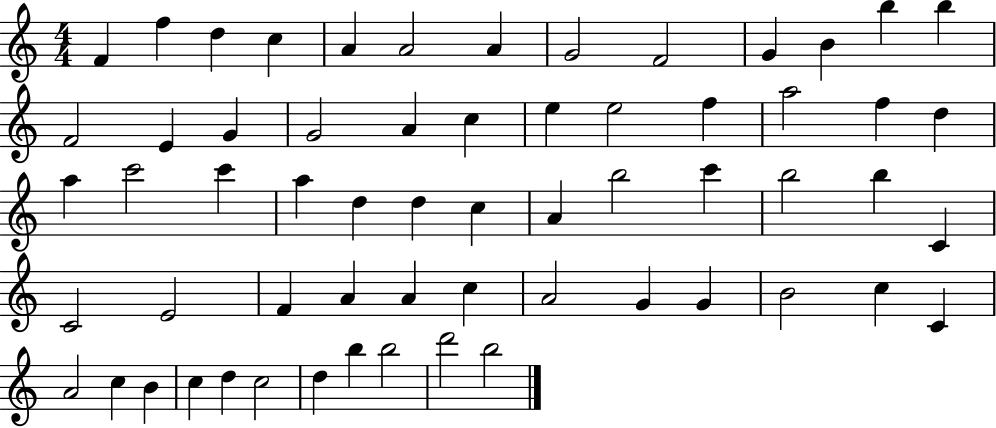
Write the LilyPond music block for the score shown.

{
  \clef treble
  \numericTimeSignature
  \time 4/4
  \key c \major
  f'4 f''4 d''4 c''4 | a'4 a'2 a'4 | g'2 f'2 | g'4 b'4 b''4 b''4 | \break f'2 e'4 g'4 | g'2 a'4 c''4 | e''4 e''2 f''4 | a''2 f''4 d''4 | \break a''4 c'''2 c'''4 | a''4 d''4 d''4 c''4 | a'4 b''2 c'''4 | b''2 b''4 c'4 | \break c'2 e'2 | f'4 a'4 a'4 c''4 | a'2 g'4 g'4 | b'2 c''4 c'4 | \break a'2 c''4 b'4 | c''4 d''4 c''2 | d''4 b''4 b''2 | d'''2 b''2 | \break \bar "|."
}